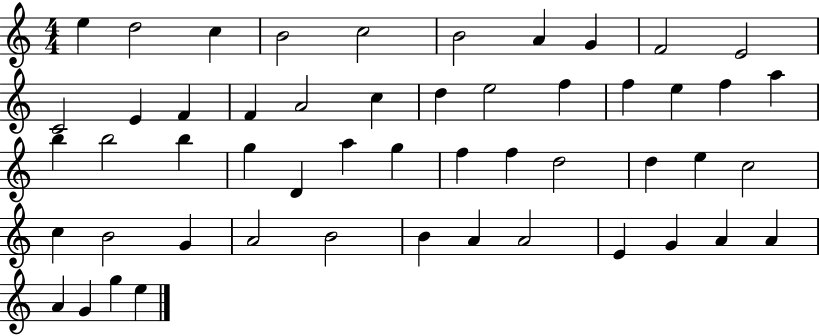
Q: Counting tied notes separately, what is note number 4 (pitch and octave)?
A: B4